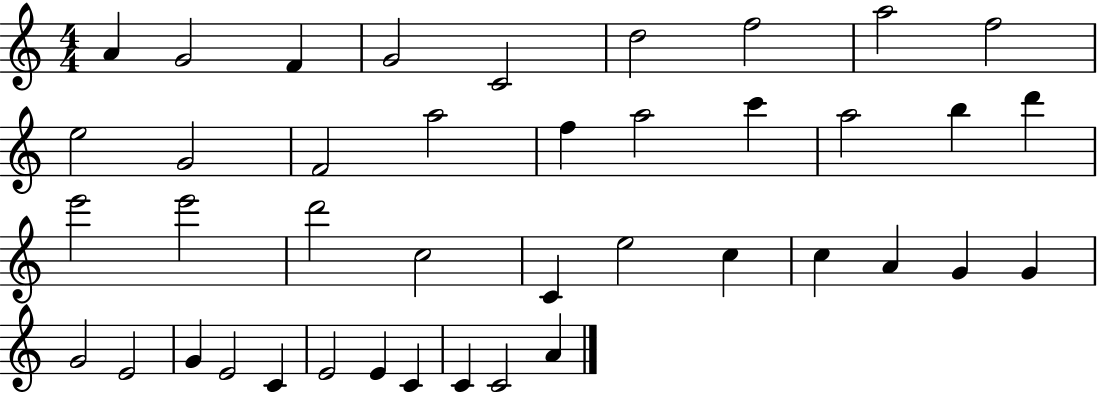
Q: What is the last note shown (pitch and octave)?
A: A4